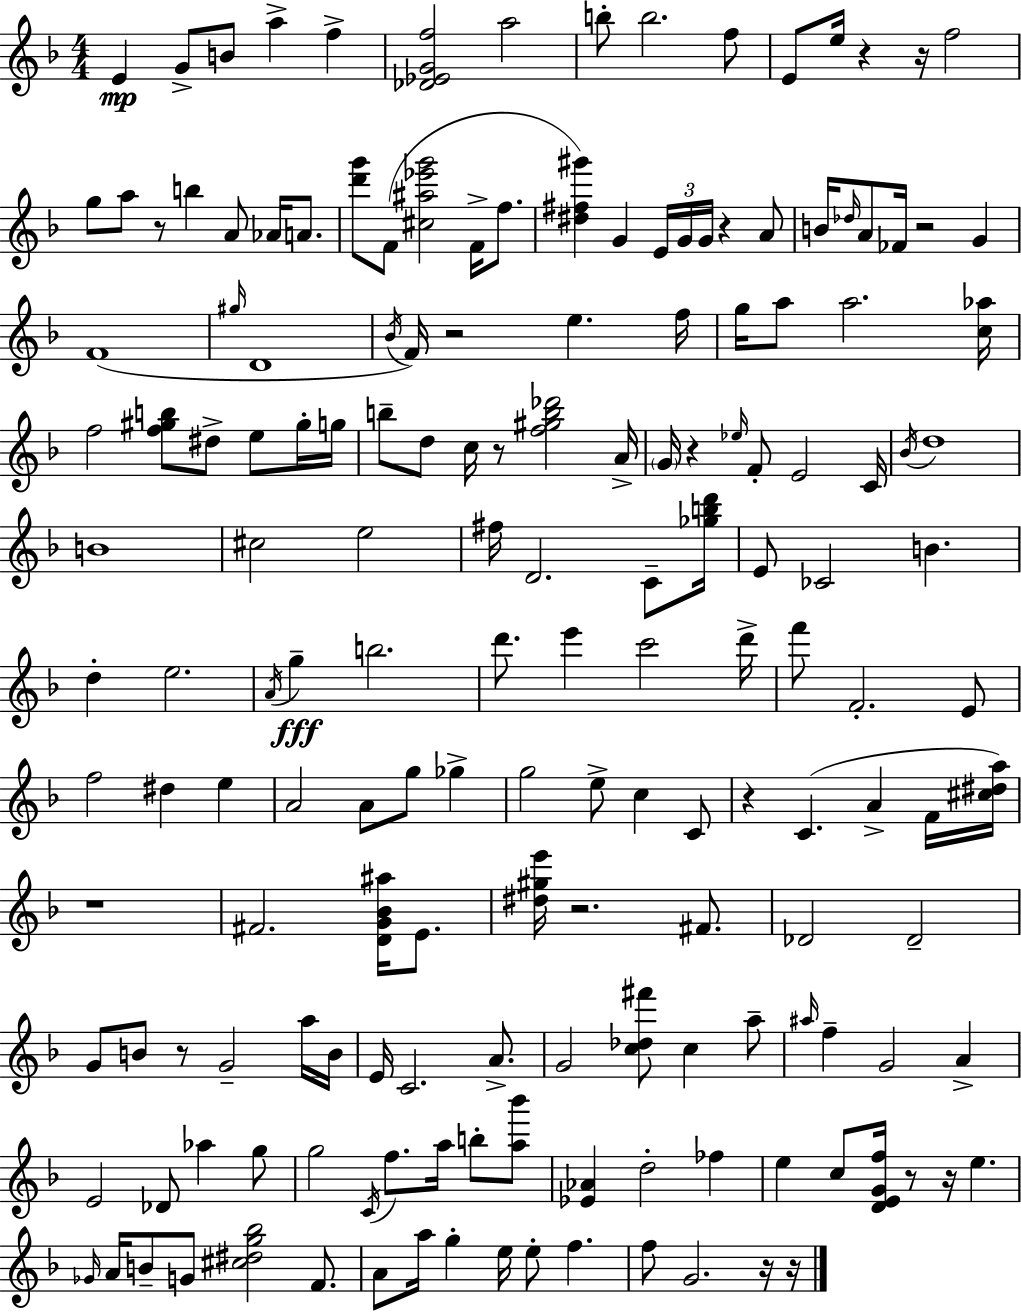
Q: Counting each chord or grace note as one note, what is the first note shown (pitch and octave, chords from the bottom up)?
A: E4